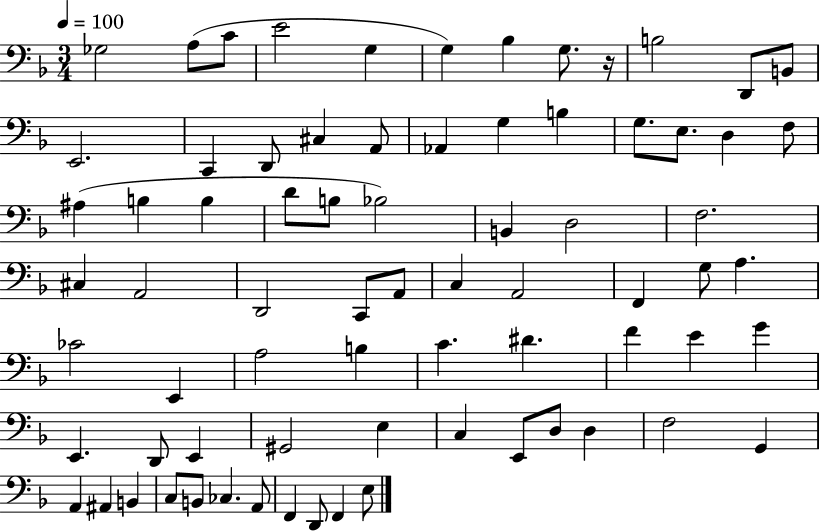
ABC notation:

X:1
T:
M:3/4
L:1/8
Q:1/4=100
K:F clef=bass
_G,4 (A, C | E4 G,2 | G,2) B,2 G,3/2 z/2 | =B,4 D,, =B,, |
E,,6 | C,,2 D,, ^C,2 A,, | _A,,2 G,2 =B,2 | G,3/2 E,3/2 D,2 F, |
(^A,2 =B,2 =B,2 | D =B, _B,4) | =B,,2 D,4 | F,6 |
^C,2 A,,4 | D,,4 C,, A,, | C,2 A,,4 | F,,2 G, A,3 |
_C4 E,,2 | A,4 =B,2 | C3 ^D3 | F2 E2 G2 |
E,,3 D,, E,,2 | ^G,,4 E,2 | C,2 E,, D, D,2 | F,4 G,,2 |
A,,2 ^A,,2 =B,,2 | C, =B,, _C,3 A,, | F,,2 D,, F,,2 E, |]